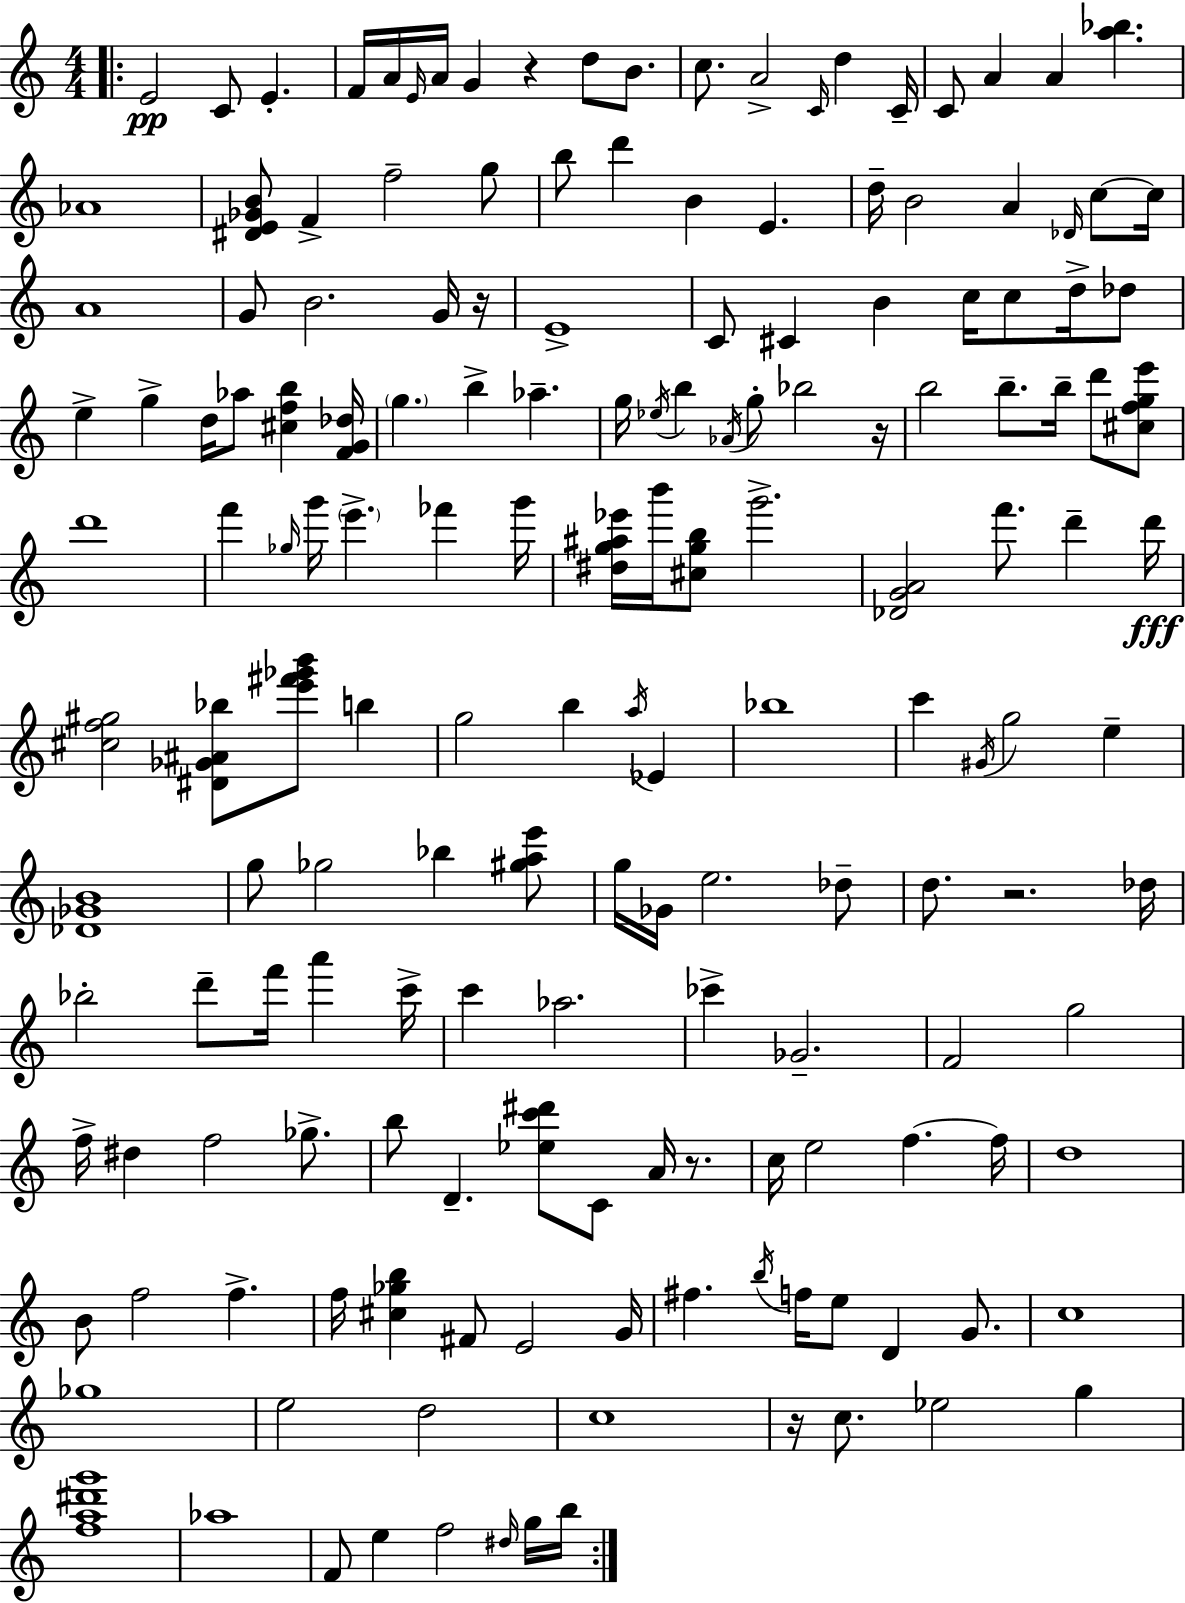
{
  \clef treble
  \numericTimeSignature
  \time 4/4
  \key a \minor
  \repeat volta 2 { \bar ".|:" e'2\pp c'8 e'4.-. | f'16 a'16 \grace { e'16 } a'16 g'4 r4 d''8 b'8. | c''8. a'2-> \grace { c'16 } d''4 c'16-- | c'8 a'4 a'4 <a'' bes''>4. | \break aes'1 | <dis' e' ges' b'>8 f'4-> f''2-- g''8 | b''8 d'''4 b'4 e'4. | d''16-- b'2 a'4 \grace { des'16 } c''8~ c''16 | \break a'1 | g'8 b'2. g'16 r16 | e'1-> | c'8 cis'4 b'4 c''16 c''8 d''16-> des''8 | \break e''4-> g''4-> d''16 aes''8 <cis'' f'' b''>4 <f' g' des''>16 | \parenthesize g''4. b''4-> aes''4.-- | g''16 \acciaccatura { ees''16 } b''4 \acciaccatura { aes'16 } g''8-. bes''2 r16 | b''2 b''8.-- b''16-- d'''8 <cis'' f'' g'' e'''>8 | \break d'''1 | f'''4 \grace { ges''16 } g'''16 \parenthesize e'''4.-> fes'''4 g'''16 | <dis'' g'' ais'' ees'''>16 b'''16 <cis'' g'' b''>8 g'''2.-> | <des' g' a'>2 f'''8. d'''4-- d'''16\fff | \break <cis'' f'' gis''>2 <dis' ges' ais' bes''>8 <e''' fis''' ges''' b'''>8 b''4 | g''2 b''4 \acciaccatura { a''16 } ees'4 | bes''1 | c'''4 \acciaccatura { gis'16 } g''2 e''4-- | \break <des' ges' b'>1 | g''8 ges''2 bes''4 <gis'' a'' e'''>8 | g''16 ges'16 e''2. des''8-- | d''8. r2. des''16 | \break bes''2-. d'''8-- f'''16 a'''4 c'''16-> | c'''4 aes''2. | ces'''4-> ges'2.-- | f'2 g''2 | \break f''16-> dis''4 f''2 ges''8.-> | b''8 d'4.-- <ees'' c''' dis'''>8 c'8 a'16 r8. | c''16 e''2 f''4.~ f''16 | d''1 | \break b'8 f''2 f''4.-> | f''16 <cis'' ges'' b''>4 fis'8 e'2 g'16 | fis''4. \acciaccatura { b''16 } f''16 e''8 d'4 g'8. | c''1 | \break ges''1 | e''2 d''2 | c''1 | r16 c''8. ees''2 g''4 | \break <f'' a'' dis''' g'''>1 | aes''1 | f'8 e''4 f''2 \grace { dis''16 } g''16 b''16 | }
}